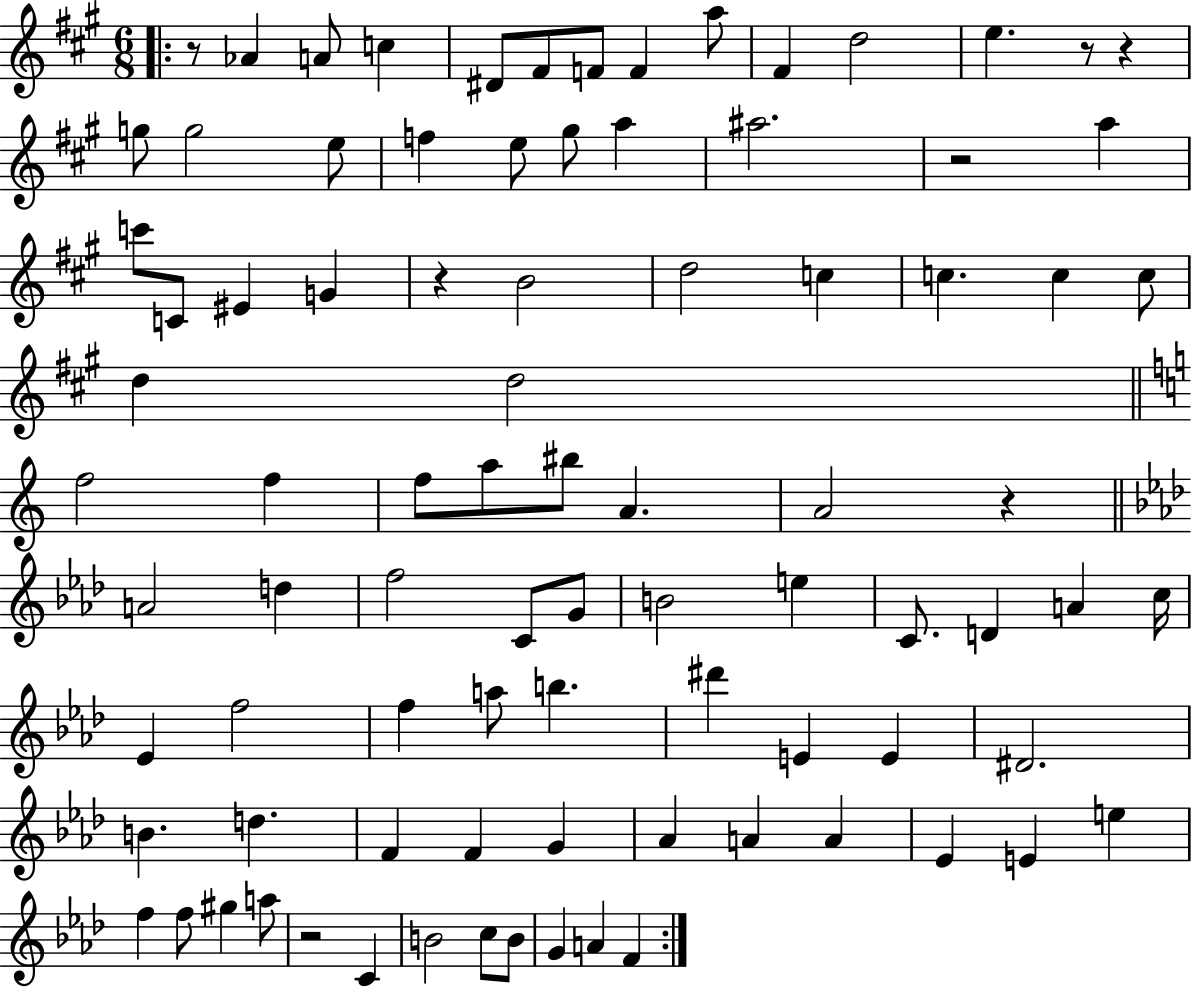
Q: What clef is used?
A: treble